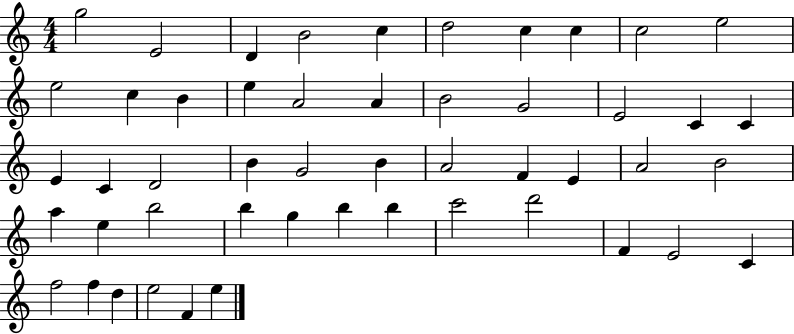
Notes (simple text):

G5/h E4/h D4/q B4/h C5/q D5/h C5/q C5/q C5/h E5/h E5/h C5/q B4/q E5/q A4/h A4/q B4/h G4/h E4/h C4/q C4/q E4/q C4/q D4/h B4/q G4/h B4/q A4/h F4/q E4/q A4/h B4/h A5/q E5/q B5/h B5/q G5/q B5/q B5/q C6/h D6/h F4/q E4/h C4/q F5/h F5/q D5/q E5/h F4/q E5/q